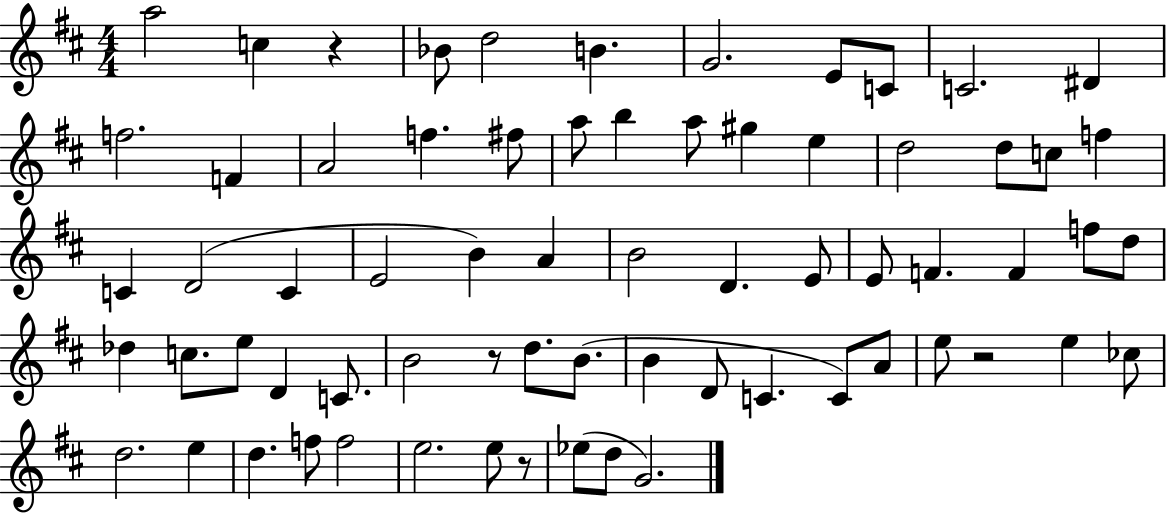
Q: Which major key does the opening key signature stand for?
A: D major